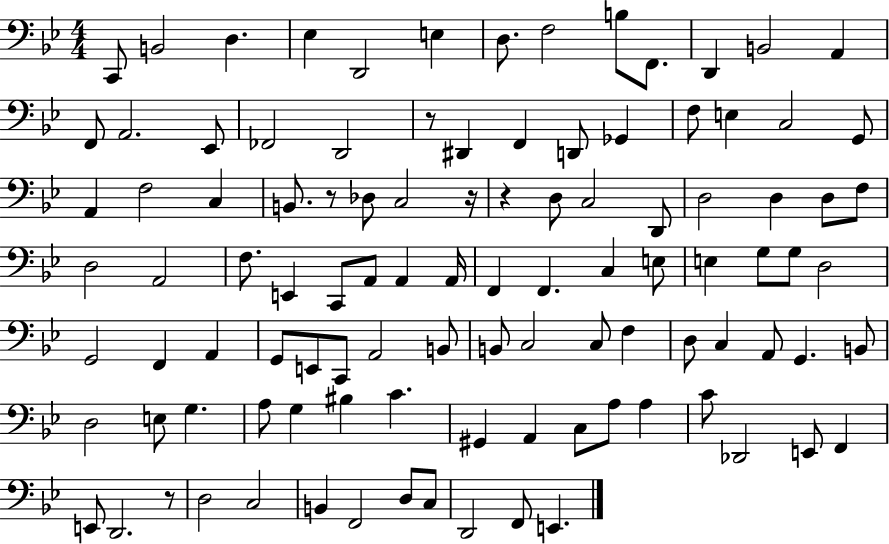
{
  \clef bass
  \numericTimeSignature
  \time 4/4
  \key bes \major
  c,8 b,2 d4. | ees4 d,2 e4 | d8. f2 b8 f,8. | d,4 b,2 a,4 | \break f,8 a,2. ees,8 | fes,2 d,2 | r8 dis,4 f,4 d,8 ges,4 | f8 e4 c2 g,8 | \break a,4 f2 c4 | b,8. r8 des8 c2 r16 | r4 d8 c2 d,8 | d2 d4 d8 f8 | \break d2 a,2 | f8. e,4 c,8 a,8 a,4 a,16 | f,4 f,4. c4 e8 | e4 g8 g8 d2 | \break g,2 f,4 a,4 | g,8 e,8 c,8 a,2 b,8 | b,8 c2 c8 f4 | d8 c4 a,8 g,4. b,8 | \break d2 e8 g4. | a8 g4 bis4 c'4. | gis,4 a,4 c8 a8 a4 | c'8 des,2 e,8 f,4 | \break e,8 d,2. r8 | d2 c2 | b,4 f,2 d8 c8 | d,2 f,8 e,4. | \break \bar "|."
}